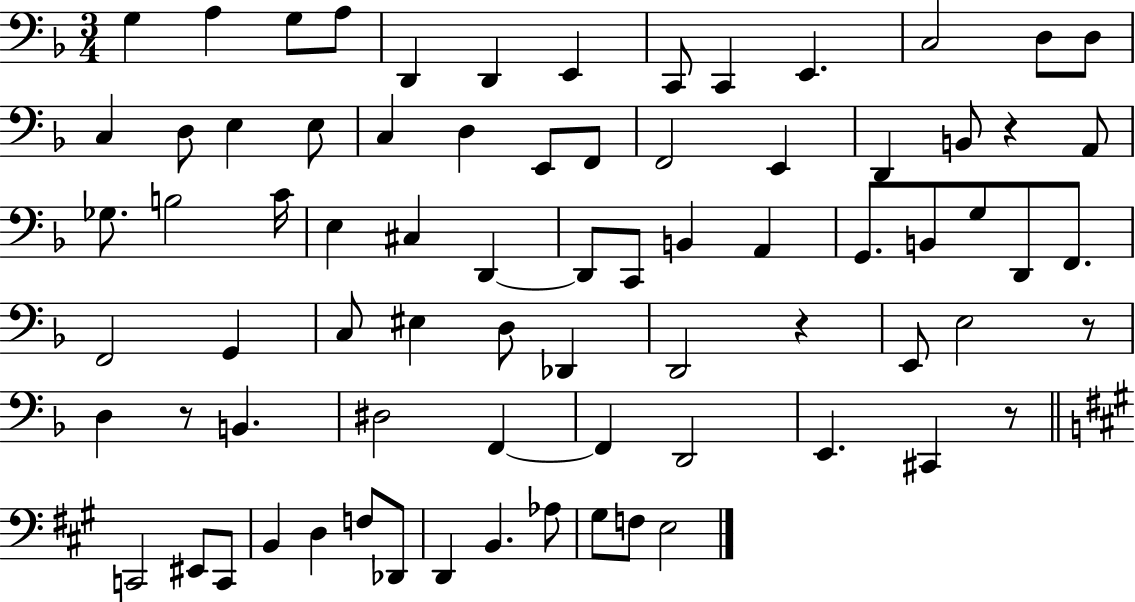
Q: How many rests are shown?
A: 5